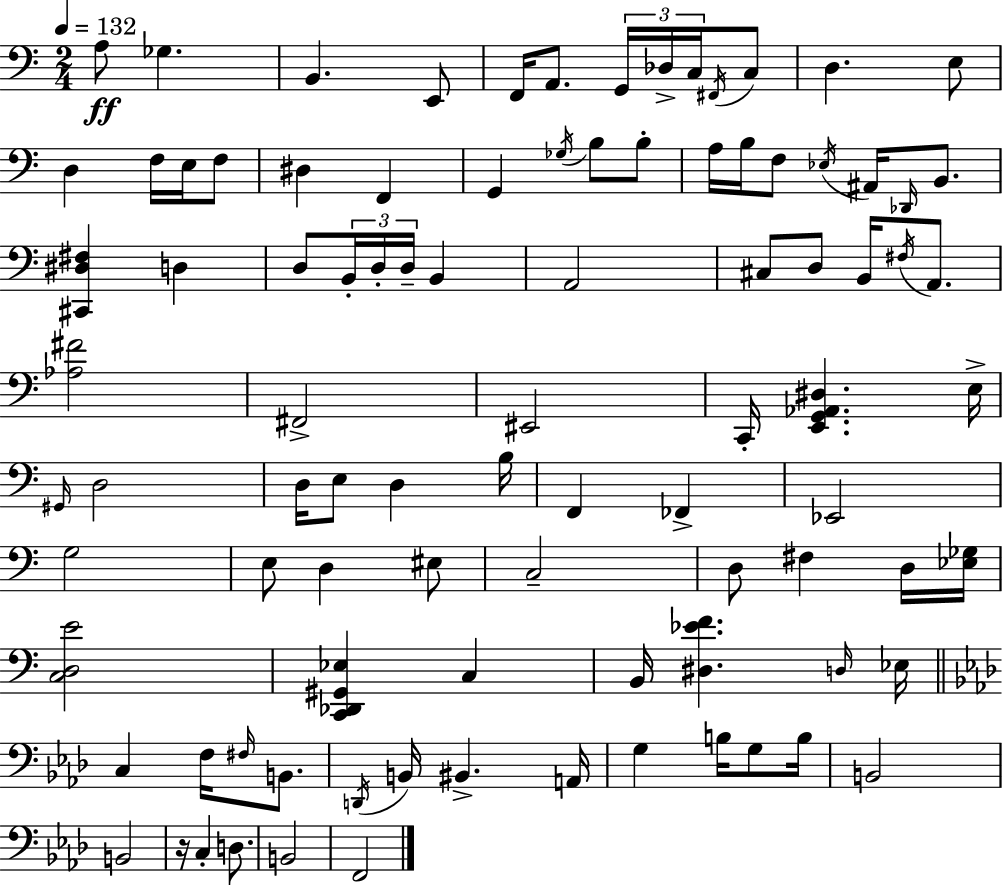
A3/e Gb3/q. B2/q. E2/e F2/s A2/e. 3(G2/s Db3/s C3/s) {F#2/s} C3/e D3/q. E3/e D3/q F3/s E3/s F3/e D#3/q F2/q G2/q {Gb3/s} B3/e B3/e A3/s B3/s F3/e {Eb3/s} A#2/s {Db2/s} B2/e. [C#2,D#3,F#3]/q D3/q D3/e 3(B2/s D3/s D3/s) B2/q A2/h C#3/e D3/e B2/s {F#3/s} A2/e. [Ab3,F#4]/h F#2/h E#2/h C2/s [E2,G2,Ab2,D#3]/q. E3/s {G#2/s} D3/h D3/s E3/e D3/q B3/s F2/q Fb2/q Eb2/h G3/h E3/e D3/q E#3/e C3/h D3/e F#3/q D3/s [Eb3,Gb3]/s [C3,D3,E4]/h [C2,Db2,G#2,Eb3]/q C3/q B2/s [D#3,Eb4,F4]/q. {D3/s} Eb3/s C3/q F3/s {F#3/s} B2/e. {D2/s} B2/s B#2/q. A2/s G3/q B3/s G3/e B3/s B2/h B2/h R/s C3/q D3/e. B2/h F2/h